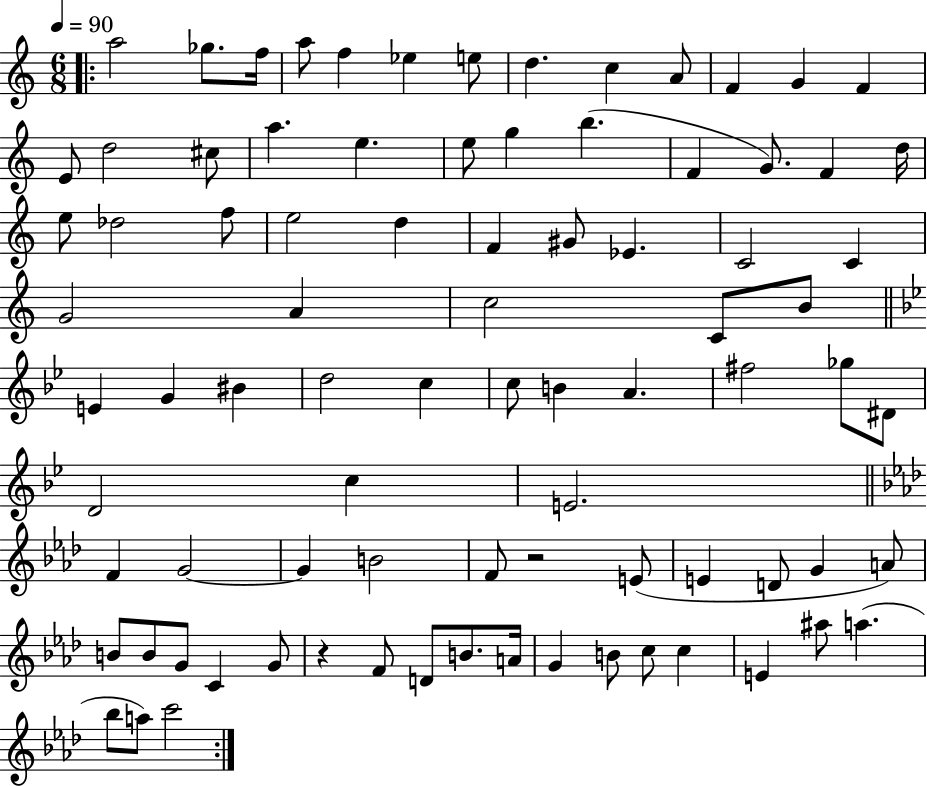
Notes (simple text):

A5/h Gb5/e. F5/s A5/e F5/q Eb5/q E5/e D5/q. C5/q A4/e F4/q G4/q F4/q E4/e D5/h C#5/e A5/q. E5/q. E5/e G5/q B5/q. F4/q G4/e. F4/q D5/s E5/e Db5/h F5/e E5/h D5/q F4/q G#4/e Eb4/q. C4/h C4/q G4/h A4/q C5/h C4/e B4/e E4/q G4/q B#4/q D5/h C5/q C5/e B4/q A4/q. F#5/h Gb5/e D#4/e D4/h C5/q E4/h. F4/q G4/h G4/q B4/h F4/e R/h E4/e E4/q D4/e G4/q A4/e B4/e B4/e G4/e C4/q G4/e R/q F4/e D4/e B4/e. A4/s G4/q B4/e C5/e C5/q E4/q A#5/e A5/q. Bb5/e A5/e C6/h